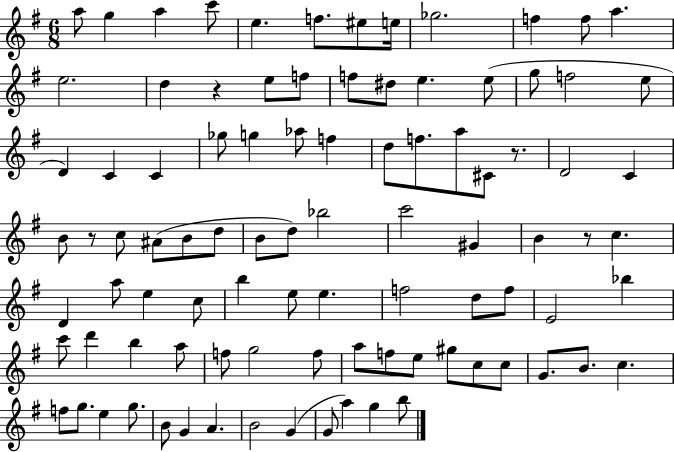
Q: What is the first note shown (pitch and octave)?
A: A5